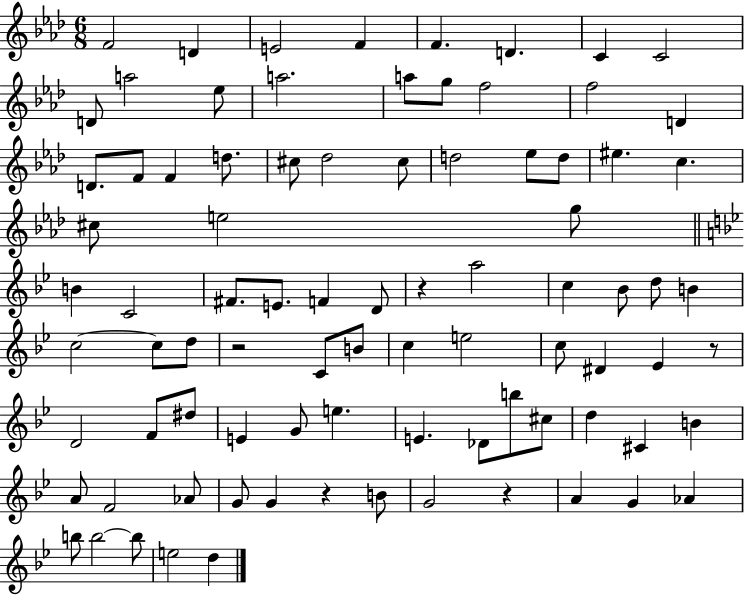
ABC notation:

X:1
T:
M:6/8
L:1/8
K:Ab
F4 =D2 | =E4 F2 | F3 =D3 | C2 C4 |
=D =a4 e | =a6 | =a g f4 | f4 =D2 |
=D3/2 F F2 =d3/2 | ^c d4 ^c | =d4 e =d | ^e3 c3 |
^c =e4 g ||
K:Bb
=B2 C4 | ^F3/2 =E3/2 =F2 D | z2 a4 | c2 B d =B2 |
c4- c d | z4 C =B | c2 =e4 | c ^D2 E2 z |
D4 F ^d | =E2 G =e3 | =E3 _D =b ^c | d2 ^C2 =B2 |
A F4 _A | G G2 z2 =B | G4 z2 | A2 G2 _A2 |
=b =b4- =b | =e4 d2 |]